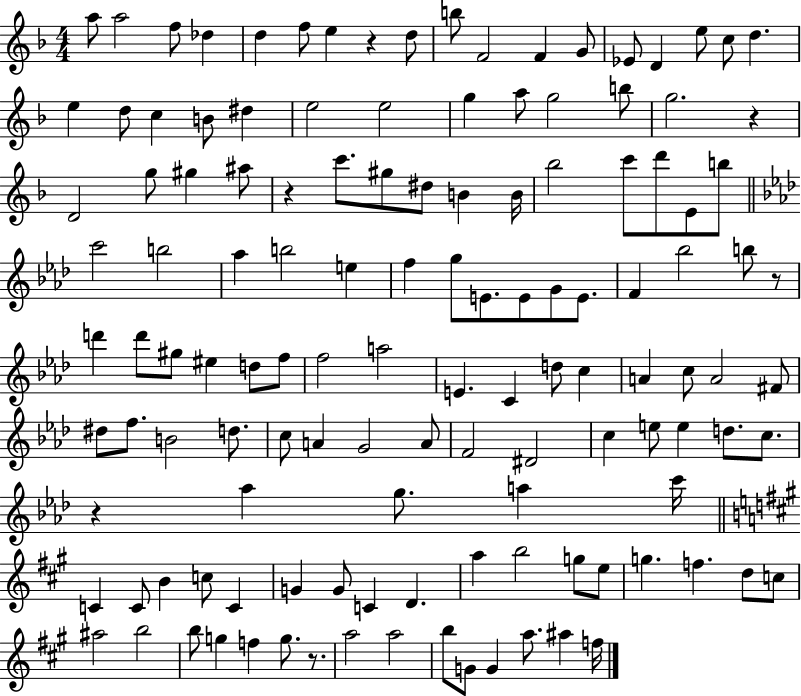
A5/e A5/h F5/e Db5/q D5/q F5/e E5/q R/q D5/e B5/e F4/h F4/q G4/e Eb4/e D4/q E5/e C5/e D5/q. E5/q D5/e C5/q B4/e D#5/q E5/h E5/h G5/q A5/e G5/h B5/e G5/h. R/q D4/h G5/e G#5/q A#5/e R/q C6/e. G#5/e D#5/e B4/q B4/s Bb5/h C6/e D6/e E4/e B5/e C6/h B5/h Ab5/q B5/h E5/q F5/q G5/e E4/e. E4/e G4/e E4/e. F4/q Bb5/h B5/e R/e D6/q D6/e G#5/e E#5/q D5/e F5/e F5/h A5/h E4/q. C4/q D5/e C5/q A4/q C5/e A4/h F#4/e D#5/e F5/e. B4/h D5/e. C5/e A4/q G4/h A4/e F4/h D#4/h C5/q E5/e E5/q D5/e. C5/e. R/q Ab5/q G5/e. A5/q C6/s C4/q C4/e B4/q C5/e C4/q G4/q G4/e C4/q D4/q. A5/q B5/h G5/e E5/e G5/q. F5/q. D5/e C5/e A#5/h B5/h B5/e G5/q F5/q G5/e. R/e. A5/h A5/h B5/e G4/e G4/q A5/e. A#5/q F5/s